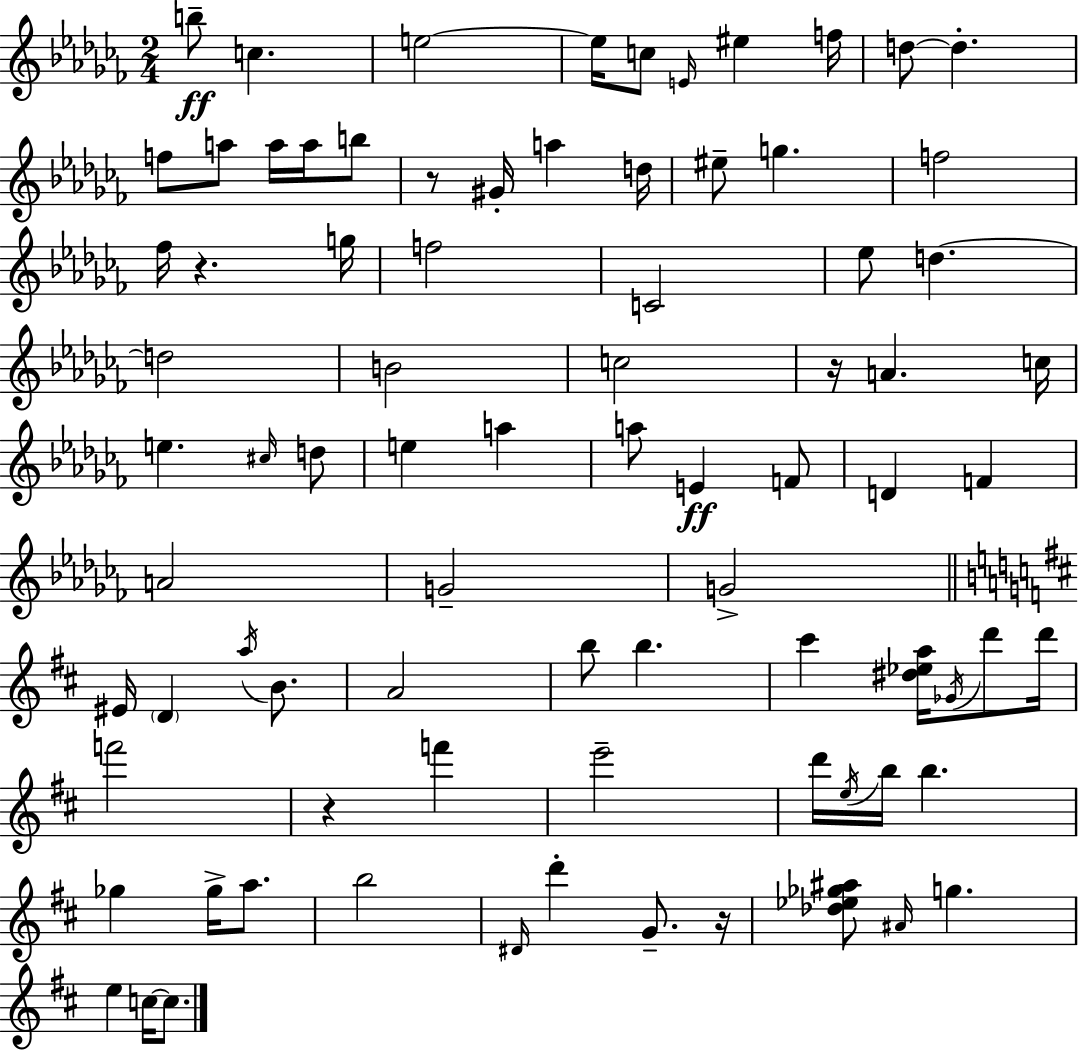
{
  \clef treble
  \numericTimeSignature
  \time 2/4
  \key aes \minor
  b''8--\ff c''4. | e''2~ | e''16 c''8 \grace { e'16 } eis''4 f''16 | d''8~ d''4.-. | \break f''8 a''8 a''16 a''16 b''8 | r8 gis'16-. a''4 d''16 | eis''8-- g''4. | f''2 | \break fes''16 r4. g''16 | f''2 | c'2 | ees''8 d''4.~ | \break d''2 | b'2 | c''2 | r16 a'4. c''16 | \break e''4. \grace { cis''16 } d''8 | e''4 a''4 | a''8 e'4\ff f'8 | d'4 f'4 | \break a'2 | g'2-- | g'2-> | \bar "||" \break \key d \major eis'16 \parenthesize d'4 \acciaccatura { a''16 } b'8. | a'2 | b''8 b''4. | cis'''4 <dis'' ees'' a''>16 \acciaccatura { ges'16 } d'''8 d'''16 | \break f'''2 | r4 f'''4 | e'''2-- | d'''16 \acciaccatura { e''16 } b''16 b''4. | \break ges''4 ges''16-> a''8. | b''2 | \grace { dis'16 } d'''4-. g'8.-- r16 | <des'' ees'' ges'' ais''>8 \grace { ais'16 } g''4. | \break e''4 c''16~ c''8. | \bar "|."
}